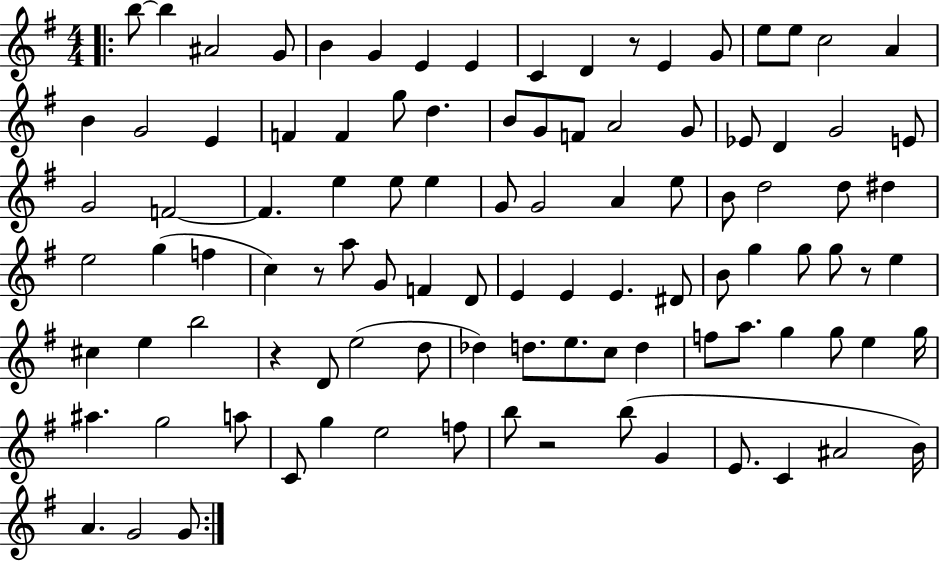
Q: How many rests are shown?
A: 5